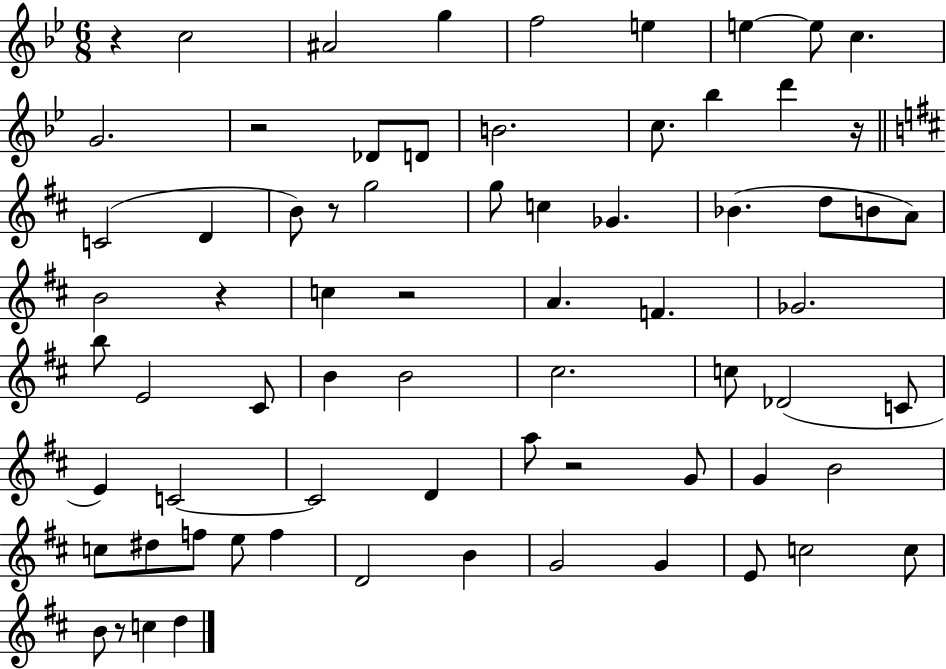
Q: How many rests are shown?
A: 8